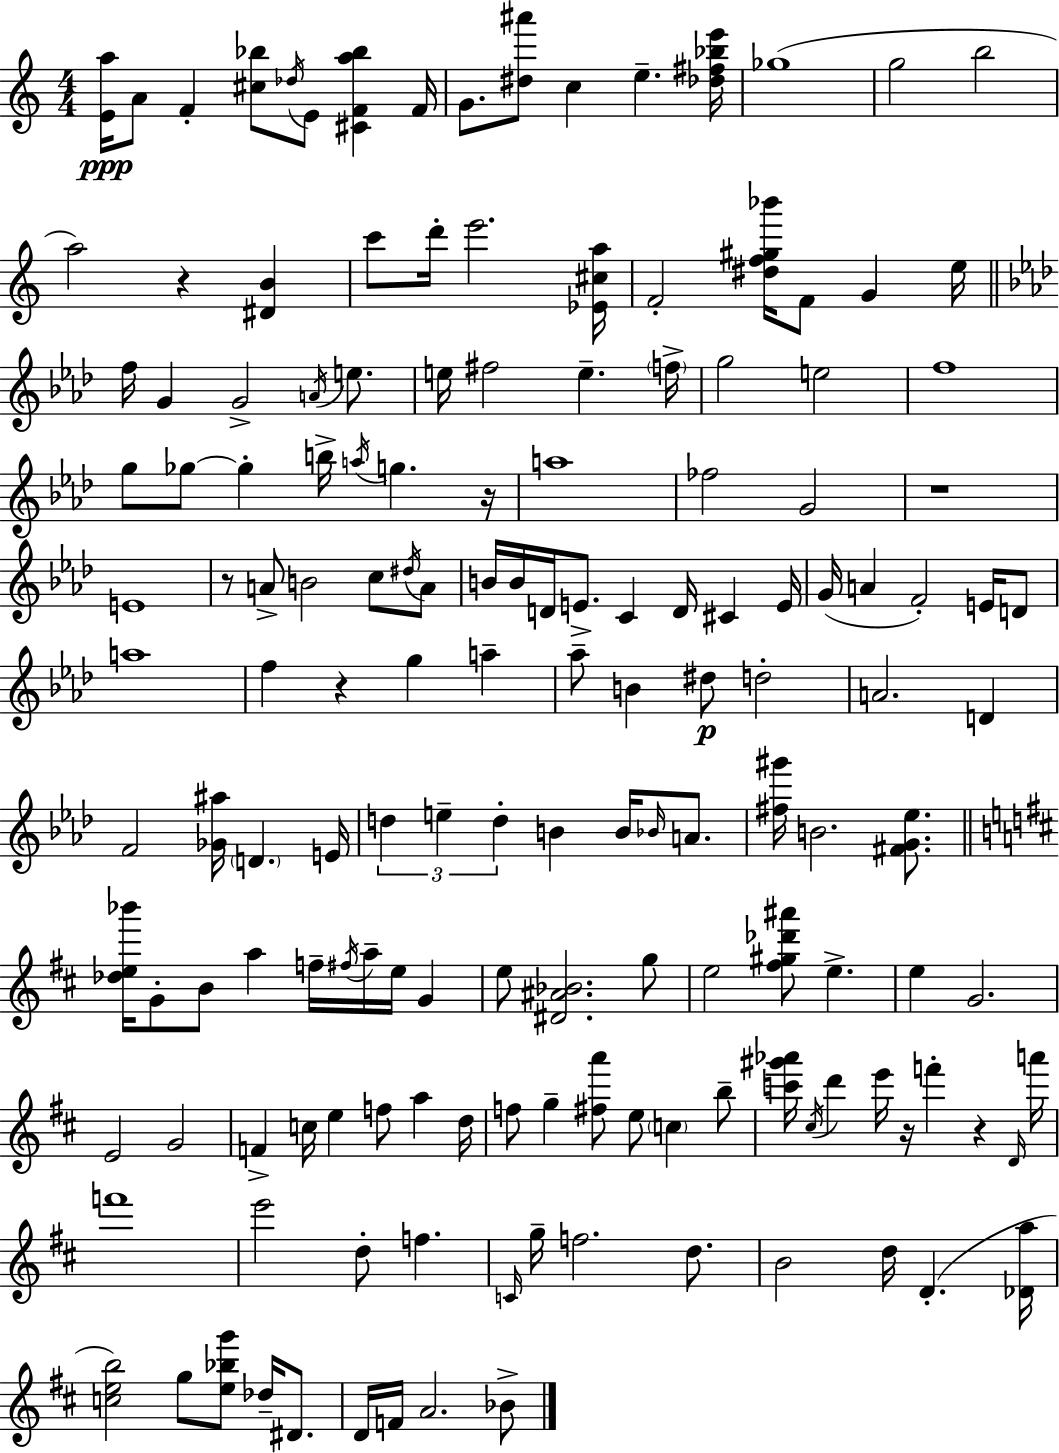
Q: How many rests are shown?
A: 7